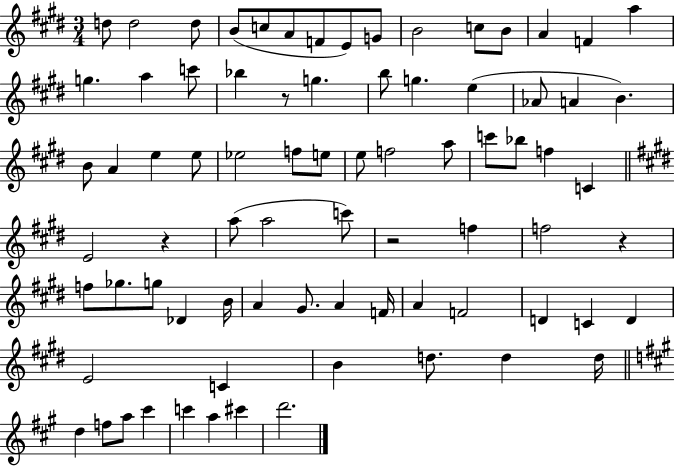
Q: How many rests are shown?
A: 4